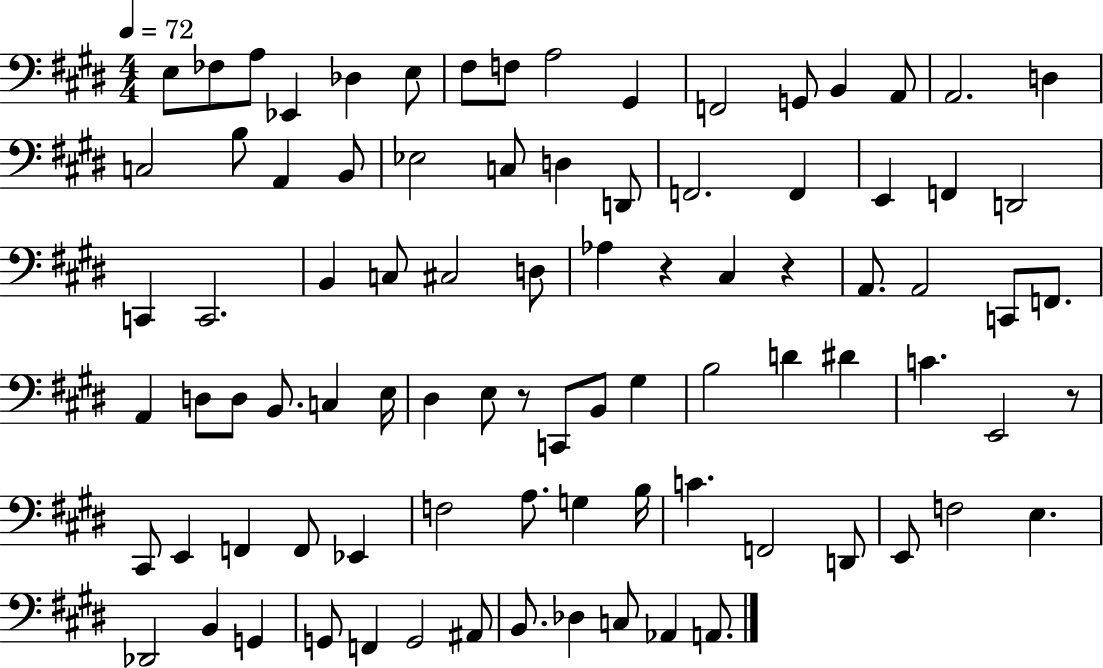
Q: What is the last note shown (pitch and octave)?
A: A2